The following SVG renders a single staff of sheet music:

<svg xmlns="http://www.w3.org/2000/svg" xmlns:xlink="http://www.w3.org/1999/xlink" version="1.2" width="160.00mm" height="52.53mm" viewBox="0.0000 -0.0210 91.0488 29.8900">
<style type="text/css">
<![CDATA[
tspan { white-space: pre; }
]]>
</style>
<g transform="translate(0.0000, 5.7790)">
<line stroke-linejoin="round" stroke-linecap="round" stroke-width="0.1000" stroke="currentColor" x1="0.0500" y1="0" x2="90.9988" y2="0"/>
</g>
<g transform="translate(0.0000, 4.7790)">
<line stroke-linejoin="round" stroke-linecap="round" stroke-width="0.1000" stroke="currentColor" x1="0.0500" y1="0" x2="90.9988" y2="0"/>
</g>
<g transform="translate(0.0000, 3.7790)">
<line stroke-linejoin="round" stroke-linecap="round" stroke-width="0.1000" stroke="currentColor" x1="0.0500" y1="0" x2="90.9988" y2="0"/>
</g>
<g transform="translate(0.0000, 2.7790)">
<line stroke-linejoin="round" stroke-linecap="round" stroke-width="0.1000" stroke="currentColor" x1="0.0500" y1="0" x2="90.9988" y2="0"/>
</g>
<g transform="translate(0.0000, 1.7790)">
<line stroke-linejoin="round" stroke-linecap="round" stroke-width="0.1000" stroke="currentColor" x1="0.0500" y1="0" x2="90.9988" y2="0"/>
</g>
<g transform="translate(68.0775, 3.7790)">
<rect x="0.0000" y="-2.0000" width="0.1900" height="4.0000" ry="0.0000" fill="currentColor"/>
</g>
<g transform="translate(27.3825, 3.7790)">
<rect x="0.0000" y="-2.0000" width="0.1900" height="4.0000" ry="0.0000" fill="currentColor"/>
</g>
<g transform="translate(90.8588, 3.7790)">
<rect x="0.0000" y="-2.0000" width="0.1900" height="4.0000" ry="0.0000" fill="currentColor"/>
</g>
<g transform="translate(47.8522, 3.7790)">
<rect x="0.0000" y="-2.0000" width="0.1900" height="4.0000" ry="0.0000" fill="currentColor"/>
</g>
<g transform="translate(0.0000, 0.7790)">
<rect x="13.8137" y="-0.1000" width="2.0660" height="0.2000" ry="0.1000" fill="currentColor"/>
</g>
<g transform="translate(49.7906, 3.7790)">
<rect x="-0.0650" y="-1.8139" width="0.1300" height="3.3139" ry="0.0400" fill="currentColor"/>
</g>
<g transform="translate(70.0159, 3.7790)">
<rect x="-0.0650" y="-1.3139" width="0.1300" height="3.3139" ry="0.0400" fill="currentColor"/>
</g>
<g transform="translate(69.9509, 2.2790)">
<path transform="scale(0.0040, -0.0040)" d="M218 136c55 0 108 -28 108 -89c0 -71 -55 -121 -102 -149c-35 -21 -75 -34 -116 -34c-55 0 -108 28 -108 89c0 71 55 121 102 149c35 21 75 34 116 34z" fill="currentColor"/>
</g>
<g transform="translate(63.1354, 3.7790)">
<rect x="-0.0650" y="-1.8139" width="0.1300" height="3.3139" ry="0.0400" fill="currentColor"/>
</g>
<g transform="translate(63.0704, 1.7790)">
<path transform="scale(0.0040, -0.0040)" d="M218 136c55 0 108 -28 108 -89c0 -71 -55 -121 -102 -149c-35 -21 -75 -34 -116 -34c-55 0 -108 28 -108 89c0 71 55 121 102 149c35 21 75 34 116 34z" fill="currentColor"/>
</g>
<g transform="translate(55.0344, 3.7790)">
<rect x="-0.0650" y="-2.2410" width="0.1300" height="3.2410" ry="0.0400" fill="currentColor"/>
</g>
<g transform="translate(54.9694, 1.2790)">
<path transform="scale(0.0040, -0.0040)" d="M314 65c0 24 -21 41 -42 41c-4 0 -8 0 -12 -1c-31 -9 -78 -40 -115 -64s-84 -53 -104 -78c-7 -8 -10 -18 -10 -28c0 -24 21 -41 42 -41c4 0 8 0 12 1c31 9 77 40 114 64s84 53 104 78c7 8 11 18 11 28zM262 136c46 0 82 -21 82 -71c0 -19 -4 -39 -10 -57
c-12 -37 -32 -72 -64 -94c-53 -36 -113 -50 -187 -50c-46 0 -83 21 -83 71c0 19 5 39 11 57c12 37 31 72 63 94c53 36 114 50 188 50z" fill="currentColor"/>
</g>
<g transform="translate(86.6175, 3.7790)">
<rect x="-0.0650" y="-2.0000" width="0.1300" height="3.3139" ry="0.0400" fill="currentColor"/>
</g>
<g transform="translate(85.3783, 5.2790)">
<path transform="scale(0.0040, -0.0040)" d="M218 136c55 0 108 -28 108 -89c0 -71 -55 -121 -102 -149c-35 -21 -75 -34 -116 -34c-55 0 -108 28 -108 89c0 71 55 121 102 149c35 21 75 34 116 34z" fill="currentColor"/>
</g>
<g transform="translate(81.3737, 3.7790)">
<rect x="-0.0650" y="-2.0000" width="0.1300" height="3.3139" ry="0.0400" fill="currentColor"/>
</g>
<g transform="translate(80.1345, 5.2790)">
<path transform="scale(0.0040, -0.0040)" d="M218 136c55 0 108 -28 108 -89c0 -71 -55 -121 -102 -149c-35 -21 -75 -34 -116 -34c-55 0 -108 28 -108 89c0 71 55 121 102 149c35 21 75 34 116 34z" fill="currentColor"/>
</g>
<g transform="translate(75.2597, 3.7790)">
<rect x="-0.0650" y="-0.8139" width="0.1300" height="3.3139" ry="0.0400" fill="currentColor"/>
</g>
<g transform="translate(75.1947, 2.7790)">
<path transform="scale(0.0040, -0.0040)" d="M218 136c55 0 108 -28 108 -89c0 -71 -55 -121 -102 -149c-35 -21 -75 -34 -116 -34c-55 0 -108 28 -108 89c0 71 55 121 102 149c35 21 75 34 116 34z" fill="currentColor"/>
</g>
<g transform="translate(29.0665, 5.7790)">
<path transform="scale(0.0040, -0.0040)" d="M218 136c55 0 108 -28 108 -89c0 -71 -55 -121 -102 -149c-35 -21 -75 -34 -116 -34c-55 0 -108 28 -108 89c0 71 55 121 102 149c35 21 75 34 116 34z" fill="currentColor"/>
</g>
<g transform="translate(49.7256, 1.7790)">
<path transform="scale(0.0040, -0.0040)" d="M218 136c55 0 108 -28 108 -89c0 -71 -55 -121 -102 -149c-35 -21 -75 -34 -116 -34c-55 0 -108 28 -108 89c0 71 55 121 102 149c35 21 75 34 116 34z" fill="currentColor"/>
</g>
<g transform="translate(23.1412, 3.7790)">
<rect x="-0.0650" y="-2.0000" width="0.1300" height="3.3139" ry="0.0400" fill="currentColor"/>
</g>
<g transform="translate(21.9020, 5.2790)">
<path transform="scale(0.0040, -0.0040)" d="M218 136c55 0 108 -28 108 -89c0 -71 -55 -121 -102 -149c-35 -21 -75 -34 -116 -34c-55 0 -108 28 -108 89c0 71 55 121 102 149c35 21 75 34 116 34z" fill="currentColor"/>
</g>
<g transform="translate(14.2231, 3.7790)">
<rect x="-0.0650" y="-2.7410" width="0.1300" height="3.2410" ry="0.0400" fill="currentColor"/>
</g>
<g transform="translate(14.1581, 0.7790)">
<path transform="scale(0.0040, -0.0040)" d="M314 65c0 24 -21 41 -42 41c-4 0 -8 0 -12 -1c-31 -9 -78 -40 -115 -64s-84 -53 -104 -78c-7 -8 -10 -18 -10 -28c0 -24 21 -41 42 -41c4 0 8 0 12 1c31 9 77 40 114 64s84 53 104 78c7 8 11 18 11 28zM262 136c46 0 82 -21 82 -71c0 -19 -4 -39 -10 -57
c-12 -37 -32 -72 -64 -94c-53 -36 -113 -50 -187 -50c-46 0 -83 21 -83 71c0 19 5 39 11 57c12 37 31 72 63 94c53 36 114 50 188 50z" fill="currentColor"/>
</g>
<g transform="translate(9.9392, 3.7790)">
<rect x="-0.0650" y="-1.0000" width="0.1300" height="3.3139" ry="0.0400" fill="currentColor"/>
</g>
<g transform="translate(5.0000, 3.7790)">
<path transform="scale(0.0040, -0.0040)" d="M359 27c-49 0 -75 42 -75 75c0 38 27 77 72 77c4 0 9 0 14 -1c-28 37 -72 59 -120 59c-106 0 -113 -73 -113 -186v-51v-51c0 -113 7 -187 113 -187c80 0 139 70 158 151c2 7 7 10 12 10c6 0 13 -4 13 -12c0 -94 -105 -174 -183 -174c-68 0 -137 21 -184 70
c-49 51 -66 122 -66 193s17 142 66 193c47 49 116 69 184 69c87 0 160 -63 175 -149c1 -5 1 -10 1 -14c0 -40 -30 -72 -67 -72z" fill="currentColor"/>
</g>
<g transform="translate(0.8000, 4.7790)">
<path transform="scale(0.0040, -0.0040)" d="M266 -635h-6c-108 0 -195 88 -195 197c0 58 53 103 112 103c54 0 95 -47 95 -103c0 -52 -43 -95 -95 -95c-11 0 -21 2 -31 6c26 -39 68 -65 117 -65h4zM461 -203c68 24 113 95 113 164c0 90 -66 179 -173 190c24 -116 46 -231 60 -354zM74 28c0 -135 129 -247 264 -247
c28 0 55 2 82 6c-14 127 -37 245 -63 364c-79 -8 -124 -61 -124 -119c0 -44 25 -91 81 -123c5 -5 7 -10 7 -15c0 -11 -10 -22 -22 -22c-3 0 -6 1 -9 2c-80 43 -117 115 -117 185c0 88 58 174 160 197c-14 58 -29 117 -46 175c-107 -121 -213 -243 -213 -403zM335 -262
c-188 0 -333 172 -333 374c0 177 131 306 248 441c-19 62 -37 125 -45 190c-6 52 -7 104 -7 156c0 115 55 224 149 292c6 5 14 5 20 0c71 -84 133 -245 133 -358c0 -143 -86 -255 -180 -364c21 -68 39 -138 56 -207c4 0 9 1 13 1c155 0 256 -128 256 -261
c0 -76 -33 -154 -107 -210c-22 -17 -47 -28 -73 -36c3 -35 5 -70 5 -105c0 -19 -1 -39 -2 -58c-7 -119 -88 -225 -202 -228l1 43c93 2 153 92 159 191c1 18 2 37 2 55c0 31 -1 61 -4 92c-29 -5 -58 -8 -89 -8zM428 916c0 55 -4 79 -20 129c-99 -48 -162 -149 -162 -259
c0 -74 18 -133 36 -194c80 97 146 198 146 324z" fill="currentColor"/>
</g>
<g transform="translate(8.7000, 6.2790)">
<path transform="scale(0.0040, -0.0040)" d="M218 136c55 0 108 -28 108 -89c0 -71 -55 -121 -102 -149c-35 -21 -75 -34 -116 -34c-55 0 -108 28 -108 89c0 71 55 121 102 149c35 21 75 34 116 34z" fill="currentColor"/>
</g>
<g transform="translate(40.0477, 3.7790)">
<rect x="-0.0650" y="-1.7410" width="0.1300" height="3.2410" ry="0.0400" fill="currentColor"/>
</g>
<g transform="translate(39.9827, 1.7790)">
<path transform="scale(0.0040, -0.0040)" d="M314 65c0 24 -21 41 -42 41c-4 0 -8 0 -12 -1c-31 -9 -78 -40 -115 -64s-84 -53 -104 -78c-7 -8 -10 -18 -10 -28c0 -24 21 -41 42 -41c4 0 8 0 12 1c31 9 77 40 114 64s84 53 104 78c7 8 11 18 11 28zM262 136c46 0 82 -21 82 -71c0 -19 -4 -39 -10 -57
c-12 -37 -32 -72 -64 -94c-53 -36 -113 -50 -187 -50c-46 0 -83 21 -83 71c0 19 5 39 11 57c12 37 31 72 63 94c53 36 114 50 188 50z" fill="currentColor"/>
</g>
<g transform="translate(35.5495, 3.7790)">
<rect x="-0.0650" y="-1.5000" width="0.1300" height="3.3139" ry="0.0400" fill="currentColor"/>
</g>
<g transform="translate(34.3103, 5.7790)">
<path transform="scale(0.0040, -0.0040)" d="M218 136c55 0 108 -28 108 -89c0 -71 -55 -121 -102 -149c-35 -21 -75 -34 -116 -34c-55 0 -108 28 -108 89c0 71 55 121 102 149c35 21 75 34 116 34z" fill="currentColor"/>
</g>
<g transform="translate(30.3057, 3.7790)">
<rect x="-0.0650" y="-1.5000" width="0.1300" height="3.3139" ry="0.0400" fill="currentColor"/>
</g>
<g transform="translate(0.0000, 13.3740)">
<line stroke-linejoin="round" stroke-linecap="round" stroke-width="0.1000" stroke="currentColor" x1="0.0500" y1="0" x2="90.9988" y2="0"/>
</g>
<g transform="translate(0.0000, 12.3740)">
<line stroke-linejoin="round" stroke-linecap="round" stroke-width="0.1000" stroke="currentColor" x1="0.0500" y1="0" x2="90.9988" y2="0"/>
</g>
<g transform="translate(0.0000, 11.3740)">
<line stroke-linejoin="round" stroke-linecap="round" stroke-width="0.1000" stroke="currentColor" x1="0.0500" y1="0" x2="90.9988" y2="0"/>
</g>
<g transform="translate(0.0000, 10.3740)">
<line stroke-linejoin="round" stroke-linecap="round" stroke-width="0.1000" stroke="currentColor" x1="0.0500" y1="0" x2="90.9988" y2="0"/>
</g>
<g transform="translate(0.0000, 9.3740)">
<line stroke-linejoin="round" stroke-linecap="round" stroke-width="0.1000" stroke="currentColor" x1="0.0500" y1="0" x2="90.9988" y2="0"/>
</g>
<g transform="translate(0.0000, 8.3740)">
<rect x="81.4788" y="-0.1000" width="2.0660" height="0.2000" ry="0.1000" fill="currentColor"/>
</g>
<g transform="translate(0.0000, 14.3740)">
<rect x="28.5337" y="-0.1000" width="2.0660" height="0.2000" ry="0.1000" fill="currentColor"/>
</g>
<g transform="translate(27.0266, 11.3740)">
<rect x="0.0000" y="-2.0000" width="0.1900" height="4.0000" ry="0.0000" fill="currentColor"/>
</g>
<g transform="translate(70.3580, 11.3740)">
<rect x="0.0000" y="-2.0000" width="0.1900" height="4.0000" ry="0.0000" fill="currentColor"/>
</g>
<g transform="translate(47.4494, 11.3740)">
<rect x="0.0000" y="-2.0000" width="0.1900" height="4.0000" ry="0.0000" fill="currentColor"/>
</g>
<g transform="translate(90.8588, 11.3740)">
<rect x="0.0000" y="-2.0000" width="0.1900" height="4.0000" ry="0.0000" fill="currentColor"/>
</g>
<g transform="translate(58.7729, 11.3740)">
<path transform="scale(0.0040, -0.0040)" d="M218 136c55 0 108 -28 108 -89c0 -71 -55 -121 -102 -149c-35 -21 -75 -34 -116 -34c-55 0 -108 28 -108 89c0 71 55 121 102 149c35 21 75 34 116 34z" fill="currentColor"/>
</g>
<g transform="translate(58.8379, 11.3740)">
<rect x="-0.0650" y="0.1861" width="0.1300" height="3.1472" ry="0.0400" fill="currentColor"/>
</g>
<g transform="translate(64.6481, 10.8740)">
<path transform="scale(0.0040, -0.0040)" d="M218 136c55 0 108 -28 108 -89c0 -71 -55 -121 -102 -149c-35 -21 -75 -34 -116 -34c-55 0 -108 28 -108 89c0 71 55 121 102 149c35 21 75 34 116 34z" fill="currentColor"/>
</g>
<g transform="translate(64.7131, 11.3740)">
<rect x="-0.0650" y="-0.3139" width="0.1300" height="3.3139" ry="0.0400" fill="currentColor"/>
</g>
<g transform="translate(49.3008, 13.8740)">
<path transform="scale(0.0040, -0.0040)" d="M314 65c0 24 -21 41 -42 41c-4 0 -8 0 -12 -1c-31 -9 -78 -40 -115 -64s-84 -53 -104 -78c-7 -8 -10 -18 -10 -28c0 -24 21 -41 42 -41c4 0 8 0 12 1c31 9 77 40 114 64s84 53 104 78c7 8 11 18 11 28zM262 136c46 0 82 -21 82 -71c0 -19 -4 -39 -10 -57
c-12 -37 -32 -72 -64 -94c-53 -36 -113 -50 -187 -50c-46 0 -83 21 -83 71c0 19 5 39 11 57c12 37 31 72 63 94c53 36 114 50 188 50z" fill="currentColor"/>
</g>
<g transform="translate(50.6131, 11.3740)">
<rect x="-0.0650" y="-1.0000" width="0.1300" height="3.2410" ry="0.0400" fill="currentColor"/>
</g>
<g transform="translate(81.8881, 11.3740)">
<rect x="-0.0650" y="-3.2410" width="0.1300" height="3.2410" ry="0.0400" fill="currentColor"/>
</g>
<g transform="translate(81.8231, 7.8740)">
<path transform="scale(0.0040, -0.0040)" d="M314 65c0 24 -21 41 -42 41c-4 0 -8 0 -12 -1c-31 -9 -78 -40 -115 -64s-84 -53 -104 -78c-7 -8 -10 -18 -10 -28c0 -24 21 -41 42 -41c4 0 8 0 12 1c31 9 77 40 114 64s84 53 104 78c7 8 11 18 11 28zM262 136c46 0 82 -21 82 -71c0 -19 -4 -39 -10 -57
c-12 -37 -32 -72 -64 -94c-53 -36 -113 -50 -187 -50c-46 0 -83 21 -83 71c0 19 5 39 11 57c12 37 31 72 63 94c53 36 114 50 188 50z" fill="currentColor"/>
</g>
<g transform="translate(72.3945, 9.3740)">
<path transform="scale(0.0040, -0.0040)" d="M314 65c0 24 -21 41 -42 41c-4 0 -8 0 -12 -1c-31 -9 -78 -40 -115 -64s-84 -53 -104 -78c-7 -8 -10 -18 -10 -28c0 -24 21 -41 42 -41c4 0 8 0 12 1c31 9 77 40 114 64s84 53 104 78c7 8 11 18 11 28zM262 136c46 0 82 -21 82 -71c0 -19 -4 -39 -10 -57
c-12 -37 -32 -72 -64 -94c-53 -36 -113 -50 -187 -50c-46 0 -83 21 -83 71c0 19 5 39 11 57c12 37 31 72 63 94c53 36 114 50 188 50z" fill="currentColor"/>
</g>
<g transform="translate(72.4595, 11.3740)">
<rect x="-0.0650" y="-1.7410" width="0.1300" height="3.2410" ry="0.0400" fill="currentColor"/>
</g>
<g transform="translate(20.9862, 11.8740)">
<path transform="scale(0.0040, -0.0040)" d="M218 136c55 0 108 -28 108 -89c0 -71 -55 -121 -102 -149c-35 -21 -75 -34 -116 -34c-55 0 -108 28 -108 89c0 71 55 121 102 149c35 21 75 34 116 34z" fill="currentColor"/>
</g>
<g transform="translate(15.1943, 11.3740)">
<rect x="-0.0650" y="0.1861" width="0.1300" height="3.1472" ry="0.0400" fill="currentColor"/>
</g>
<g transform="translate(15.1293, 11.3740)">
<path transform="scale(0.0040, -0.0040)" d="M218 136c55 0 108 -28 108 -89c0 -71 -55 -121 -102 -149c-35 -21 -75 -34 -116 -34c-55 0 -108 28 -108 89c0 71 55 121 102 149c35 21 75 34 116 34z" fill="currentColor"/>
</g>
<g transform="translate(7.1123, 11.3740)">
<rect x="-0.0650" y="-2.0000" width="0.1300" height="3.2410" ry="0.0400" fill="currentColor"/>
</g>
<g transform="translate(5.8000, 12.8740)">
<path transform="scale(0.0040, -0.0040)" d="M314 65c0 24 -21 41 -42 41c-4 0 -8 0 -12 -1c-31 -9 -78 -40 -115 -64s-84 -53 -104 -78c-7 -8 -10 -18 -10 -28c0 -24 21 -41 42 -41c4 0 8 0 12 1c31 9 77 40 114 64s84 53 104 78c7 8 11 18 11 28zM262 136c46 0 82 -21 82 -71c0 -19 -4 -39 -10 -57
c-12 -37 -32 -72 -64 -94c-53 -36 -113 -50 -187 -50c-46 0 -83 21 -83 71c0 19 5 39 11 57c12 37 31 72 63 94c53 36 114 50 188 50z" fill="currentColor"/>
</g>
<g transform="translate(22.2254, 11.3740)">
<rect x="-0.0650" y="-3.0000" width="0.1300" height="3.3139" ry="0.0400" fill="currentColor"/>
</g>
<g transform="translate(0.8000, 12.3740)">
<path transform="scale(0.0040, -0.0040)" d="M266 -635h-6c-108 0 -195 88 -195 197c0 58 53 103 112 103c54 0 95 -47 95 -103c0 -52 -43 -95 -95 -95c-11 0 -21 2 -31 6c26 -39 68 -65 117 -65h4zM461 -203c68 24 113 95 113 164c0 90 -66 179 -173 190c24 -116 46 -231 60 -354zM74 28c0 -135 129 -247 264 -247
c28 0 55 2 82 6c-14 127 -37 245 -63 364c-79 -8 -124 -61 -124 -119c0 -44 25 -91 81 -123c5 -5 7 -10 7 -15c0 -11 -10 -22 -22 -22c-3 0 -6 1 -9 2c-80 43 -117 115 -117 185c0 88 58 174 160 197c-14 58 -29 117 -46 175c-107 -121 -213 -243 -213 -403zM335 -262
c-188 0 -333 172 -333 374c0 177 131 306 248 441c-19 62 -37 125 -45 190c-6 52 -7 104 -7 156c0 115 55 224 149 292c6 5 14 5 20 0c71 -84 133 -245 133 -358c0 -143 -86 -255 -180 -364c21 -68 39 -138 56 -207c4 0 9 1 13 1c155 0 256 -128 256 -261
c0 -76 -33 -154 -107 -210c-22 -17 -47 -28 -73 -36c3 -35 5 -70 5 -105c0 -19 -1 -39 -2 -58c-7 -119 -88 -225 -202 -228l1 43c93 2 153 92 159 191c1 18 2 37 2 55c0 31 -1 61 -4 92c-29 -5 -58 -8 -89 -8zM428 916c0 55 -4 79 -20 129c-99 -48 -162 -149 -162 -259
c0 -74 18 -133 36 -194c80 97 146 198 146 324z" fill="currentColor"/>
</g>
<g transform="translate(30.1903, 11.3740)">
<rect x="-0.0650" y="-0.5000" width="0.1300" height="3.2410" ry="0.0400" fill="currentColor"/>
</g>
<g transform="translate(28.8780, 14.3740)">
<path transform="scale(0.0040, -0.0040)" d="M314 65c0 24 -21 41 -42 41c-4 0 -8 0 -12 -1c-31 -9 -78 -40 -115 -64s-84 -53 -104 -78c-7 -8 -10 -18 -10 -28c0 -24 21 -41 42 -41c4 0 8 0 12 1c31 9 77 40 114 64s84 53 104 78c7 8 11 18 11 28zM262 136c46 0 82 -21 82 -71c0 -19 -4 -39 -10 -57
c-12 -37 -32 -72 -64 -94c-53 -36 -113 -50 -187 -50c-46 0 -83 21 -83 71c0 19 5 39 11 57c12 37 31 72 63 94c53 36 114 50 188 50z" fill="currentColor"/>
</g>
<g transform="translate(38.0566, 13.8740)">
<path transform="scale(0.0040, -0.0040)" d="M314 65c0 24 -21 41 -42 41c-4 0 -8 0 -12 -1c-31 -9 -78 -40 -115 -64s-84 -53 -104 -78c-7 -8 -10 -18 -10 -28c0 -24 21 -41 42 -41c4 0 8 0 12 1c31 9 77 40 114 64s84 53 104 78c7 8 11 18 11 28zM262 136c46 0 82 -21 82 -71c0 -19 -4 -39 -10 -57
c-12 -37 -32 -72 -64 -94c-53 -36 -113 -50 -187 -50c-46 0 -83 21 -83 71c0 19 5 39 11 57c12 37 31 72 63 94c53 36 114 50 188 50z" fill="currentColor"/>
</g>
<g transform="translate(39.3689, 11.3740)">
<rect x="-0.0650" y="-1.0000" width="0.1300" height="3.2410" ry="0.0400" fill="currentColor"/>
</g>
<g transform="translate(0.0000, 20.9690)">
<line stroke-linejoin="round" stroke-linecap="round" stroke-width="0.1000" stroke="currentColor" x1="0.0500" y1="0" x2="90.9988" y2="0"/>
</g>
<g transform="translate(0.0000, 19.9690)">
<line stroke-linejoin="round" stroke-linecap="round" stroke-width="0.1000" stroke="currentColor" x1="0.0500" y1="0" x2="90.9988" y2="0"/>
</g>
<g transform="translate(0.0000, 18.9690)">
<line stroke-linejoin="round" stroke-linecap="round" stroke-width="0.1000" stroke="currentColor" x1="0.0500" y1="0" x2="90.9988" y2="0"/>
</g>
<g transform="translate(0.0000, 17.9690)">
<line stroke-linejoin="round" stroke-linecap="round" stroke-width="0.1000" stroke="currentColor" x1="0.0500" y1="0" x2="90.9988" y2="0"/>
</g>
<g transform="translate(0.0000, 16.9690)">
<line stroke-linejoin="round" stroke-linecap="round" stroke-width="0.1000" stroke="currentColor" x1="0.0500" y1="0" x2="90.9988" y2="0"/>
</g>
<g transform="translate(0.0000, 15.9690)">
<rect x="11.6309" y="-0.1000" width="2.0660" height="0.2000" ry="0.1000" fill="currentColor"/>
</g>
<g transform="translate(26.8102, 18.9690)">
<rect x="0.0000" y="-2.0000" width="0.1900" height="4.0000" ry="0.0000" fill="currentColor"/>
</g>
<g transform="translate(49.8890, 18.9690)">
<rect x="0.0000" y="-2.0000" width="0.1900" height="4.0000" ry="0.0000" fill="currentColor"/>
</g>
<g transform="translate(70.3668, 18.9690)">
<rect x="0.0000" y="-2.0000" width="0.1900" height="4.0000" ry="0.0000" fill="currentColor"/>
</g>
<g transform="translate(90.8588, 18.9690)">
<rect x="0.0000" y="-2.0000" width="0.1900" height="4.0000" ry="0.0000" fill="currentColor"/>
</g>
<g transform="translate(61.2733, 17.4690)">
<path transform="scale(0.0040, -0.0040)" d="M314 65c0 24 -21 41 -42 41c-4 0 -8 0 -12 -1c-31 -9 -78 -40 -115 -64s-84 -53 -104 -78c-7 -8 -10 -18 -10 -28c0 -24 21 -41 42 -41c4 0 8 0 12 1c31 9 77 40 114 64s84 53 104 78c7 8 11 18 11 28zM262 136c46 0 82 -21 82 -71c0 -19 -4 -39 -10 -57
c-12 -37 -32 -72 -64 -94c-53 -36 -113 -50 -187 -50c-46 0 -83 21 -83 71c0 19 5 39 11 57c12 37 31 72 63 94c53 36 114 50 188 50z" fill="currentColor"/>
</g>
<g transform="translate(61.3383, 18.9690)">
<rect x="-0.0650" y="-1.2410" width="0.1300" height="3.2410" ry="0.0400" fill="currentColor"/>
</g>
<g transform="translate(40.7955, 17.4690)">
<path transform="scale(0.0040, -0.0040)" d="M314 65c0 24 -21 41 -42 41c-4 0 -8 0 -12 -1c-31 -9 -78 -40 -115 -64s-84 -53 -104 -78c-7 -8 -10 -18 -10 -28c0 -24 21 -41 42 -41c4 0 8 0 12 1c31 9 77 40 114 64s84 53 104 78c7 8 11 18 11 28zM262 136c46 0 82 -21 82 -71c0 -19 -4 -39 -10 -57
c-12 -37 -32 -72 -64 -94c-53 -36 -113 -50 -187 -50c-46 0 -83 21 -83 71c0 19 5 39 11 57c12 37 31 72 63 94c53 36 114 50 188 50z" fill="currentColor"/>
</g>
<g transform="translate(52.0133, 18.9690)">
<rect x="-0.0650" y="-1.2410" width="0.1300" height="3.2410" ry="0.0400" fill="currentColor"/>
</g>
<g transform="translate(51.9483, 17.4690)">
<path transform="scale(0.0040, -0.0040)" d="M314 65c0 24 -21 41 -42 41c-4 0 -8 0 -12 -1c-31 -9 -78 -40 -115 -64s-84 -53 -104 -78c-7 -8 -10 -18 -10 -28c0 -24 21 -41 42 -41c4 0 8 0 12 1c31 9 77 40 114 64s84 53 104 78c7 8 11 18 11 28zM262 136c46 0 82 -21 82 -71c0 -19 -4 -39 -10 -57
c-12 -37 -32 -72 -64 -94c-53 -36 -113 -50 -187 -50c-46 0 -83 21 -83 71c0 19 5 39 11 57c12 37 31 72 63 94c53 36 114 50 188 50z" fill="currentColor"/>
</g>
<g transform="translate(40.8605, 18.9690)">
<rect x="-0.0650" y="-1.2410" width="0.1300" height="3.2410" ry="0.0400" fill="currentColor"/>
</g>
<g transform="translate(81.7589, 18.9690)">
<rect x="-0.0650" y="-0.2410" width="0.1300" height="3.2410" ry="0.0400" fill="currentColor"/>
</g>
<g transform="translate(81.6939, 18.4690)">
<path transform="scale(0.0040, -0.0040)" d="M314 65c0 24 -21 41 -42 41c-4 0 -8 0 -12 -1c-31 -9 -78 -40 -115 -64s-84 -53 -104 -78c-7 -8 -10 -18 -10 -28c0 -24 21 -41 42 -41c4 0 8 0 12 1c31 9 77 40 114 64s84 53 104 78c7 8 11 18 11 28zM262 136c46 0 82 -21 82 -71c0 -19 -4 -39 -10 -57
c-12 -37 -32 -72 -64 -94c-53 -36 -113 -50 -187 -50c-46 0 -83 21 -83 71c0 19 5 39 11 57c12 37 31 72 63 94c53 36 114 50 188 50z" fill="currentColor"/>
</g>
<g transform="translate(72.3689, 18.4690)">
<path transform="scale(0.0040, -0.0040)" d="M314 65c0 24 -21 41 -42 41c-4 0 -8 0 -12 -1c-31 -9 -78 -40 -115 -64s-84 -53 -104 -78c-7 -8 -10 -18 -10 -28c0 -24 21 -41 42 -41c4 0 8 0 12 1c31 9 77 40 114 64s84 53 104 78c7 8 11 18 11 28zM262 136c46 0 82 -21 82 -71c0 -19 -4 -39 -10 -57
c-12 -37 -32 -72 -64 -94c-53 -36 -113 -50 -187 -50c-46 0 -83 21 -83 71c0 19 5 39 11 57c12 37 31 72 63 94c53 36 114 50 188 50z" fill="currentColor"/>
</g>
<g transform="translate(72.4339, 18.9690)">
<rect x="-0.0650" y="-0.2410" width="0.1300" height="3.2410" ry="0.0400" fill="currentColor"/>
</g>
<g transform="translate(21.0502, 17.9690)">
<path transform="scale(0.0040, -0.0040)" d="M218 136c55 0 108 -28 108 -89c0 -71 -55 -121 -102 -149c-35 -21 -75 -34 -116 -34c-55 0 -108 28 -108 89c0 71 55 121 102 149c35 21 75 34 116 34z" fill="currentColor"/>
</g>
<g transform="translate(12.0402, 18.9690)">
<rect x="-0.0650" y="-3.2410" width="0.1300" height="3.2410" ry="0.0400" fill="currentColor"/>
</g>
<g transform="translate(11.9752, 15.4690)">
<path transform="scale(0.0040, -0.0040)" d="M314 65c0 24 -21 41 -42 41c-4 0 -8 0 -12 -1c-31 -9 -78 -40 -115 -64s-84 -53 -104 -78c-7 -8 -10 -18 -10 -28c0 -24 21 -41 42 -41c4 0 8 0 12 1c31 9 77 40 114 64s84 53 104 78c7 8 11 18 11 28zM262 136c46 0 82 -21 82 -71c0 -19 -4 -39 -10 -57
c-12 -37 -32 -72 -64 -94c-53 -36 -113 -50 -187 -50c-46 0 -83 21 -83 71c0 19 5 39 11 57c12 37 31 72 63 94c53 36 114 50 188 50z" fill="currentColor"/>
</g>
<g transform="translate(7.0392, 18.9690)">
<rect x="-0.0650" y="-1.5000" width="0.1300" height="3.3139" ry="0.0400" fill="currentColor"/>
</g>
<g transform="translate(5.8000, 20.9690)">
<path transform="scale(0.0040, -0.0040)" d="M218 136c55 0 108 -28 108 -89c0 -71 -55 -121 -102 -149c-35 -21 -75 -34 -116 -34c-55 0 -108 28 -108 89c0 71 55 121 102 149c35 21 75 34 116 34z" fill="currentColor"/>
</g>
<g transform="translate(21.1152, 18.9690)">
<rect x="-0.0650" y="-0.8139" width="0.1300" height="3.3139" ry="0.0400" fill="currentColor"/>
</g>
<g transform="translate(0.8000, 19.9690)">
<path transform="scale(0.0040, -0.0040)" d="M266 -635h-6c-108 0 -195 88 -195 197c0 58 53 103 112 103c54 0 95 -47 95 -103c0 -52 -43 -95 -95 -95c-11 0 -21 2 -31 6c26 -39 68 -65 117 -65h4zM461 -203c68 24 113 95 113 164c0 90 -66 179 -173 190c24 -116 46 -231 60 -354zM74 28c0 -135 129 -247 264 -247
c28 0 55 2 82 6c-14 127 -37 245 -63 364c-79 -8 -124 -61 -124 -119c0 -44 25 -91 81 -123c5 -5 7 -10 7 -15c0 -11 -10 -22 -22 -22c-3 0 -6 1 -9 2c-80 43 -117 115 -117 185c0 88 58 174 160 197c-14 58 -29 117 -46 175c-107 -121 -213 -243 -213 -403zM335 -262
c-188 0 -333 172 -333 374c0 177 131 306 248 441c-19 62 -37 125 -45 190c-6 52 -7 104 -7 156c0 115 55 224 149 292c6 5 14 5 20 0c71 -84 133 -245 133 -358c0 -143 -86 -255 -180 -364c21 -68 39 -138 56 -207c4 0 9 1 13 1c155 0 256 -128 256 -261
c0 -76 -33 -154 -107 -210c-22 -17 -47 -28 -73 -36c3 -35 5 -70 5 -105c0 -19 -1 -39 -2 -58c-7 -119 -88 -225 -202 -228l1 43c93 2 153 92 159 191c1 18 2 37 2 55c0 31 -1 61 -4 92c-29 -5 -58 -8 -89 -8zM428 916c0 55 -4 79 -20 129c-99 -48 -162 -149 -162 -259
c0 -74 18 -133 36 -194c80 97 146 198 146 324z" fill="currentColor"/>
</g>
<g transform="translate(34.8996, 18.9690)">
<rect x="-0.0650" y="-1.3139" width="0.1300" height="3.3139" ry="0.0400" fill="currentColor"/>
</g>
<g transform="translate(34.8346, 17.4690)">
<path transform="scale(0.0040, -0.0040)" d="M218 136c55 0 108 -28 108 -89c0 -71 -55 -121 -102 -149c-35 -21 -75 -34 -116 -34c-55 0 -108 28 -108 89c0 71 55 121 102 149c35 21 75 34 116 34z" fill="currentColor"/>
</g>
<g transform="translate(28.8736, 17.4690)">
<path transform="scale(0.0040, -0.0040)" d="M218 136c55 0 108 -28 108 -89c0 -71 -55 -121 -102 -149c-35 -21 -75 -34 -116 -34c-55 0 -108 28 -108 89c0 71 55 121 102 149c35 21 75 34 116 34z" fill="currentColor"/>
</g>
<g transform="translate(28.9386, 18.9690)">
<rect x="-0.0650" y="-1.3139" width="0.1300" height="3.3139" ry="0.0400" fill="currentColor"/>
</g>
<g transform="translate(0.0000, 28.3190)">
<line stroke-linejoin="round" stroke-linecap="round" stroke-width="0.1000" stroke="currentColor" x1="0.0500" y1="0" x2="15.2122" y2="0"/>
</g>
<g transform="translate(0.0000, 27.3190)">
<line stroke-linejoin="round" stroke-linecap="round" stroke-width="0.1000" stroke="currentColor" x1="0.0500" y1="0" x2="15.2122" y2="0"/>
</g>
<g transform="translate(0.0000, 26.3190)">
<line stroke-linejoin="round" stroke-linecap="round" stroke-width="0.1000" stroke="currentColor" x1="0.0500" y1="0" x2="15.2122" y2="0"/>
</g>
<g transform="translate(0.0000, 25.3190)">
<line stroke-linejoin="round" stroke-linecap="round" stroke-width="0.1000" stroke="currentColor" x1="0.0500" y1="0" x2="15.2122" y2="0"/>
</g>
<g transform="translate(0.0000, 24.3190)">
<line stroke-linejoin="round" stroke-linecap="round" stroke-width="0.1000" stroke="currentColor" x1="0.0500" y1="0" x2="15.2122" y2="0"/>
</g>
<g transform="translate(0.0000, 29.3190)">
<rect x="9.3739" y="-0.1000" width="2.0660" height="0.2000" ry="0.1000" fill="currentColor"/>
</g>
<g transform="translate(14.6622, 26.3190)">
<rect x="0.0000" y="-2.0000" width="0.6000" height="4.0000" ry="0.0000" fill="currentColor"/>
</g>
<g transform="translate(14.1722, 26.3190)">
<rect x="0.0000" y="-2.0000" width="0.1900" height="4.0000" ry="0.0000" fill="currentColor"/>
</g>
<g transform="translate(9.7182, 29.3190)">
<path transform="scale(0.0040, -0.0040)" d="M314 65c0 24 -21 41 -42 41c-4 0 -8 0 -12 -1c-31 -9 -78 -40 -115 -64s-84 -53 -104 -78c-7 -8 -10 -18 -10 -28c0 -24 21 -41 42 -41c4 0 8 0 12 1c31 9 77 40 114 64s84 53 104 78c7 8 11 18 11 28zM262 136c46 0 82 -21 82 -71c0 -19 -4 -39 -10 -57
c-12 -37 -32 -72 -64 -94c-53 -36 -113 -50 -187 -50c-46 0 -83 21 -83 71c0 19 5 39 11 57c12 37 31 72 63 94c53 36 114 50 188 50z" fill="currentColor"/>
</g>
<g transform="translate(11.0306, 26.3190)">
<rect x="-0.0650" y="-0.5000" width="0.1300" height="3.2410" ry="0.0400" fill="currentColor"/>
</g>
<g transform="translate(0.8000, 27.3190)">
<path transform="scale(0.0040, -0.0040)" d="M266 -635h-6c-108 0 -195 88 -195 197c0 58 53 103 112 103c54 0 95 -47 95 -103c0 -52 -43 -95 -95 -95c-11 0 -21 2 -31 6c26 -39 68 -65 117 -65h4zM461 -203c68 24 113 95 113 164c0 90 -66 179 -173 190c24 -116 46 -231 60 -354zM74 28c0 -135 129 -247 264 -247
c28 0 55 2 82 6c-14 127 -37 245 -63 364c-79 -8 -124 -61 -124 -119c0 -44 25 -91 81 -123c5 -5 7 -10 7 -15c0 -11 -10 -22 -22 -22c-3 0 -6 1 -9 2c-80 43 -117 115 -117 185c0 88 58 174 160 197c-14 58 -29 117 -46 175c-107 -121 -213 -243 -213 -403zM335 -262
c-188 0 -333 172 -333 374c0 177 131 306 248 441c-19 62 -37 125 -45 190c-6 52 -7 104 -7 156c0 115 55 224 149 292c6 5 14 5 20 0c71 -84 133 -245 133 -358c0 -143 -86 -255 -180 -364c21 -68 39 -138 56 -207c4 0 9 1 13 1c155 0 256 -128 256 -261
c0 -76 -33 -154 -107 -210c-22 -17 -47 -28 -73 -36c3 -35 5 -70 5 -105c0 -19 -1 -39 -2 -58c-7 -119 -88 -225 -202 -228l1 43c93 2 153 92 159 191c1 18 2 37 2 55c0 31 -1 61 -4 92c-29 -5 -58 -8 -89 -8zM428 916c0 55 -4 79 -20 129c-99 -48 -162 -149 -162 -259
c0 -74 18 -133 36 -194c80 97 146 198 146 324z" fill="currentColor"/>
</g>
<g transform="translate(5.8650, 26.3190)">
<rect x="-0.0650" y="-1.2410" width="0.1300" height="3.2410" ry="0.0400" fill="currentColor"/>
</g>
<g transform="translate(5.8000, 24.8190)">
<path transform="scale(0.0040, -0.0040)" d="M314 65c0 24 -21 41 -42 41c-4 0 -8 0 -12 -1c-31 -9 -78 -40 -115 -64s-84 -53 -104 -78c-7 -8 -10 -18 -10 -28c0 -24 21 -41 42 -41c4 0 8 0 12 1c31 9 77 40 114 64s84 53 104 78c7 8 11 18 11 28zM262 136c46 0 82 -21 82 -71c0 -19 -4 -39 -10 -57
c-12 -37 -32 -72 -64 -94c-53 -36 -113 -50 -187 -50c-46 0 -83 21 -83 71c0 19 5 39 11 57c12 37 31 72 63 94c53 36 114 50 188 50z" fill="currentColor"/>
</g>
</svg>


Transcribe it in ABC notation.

X:1
T:
M:C
L:1/8
K:C
D2 a4 F2 | E2 E2 f4 | f2 g4 f2 | e2 d2 F2 F2 |
F4 B2 A2 | C4 D4 | D4 B2 c2 | f4 b4 |
E2 b4 d2 | e2 e2 e4 | e4 e4 | c4 c4 |
e4 C4 |]